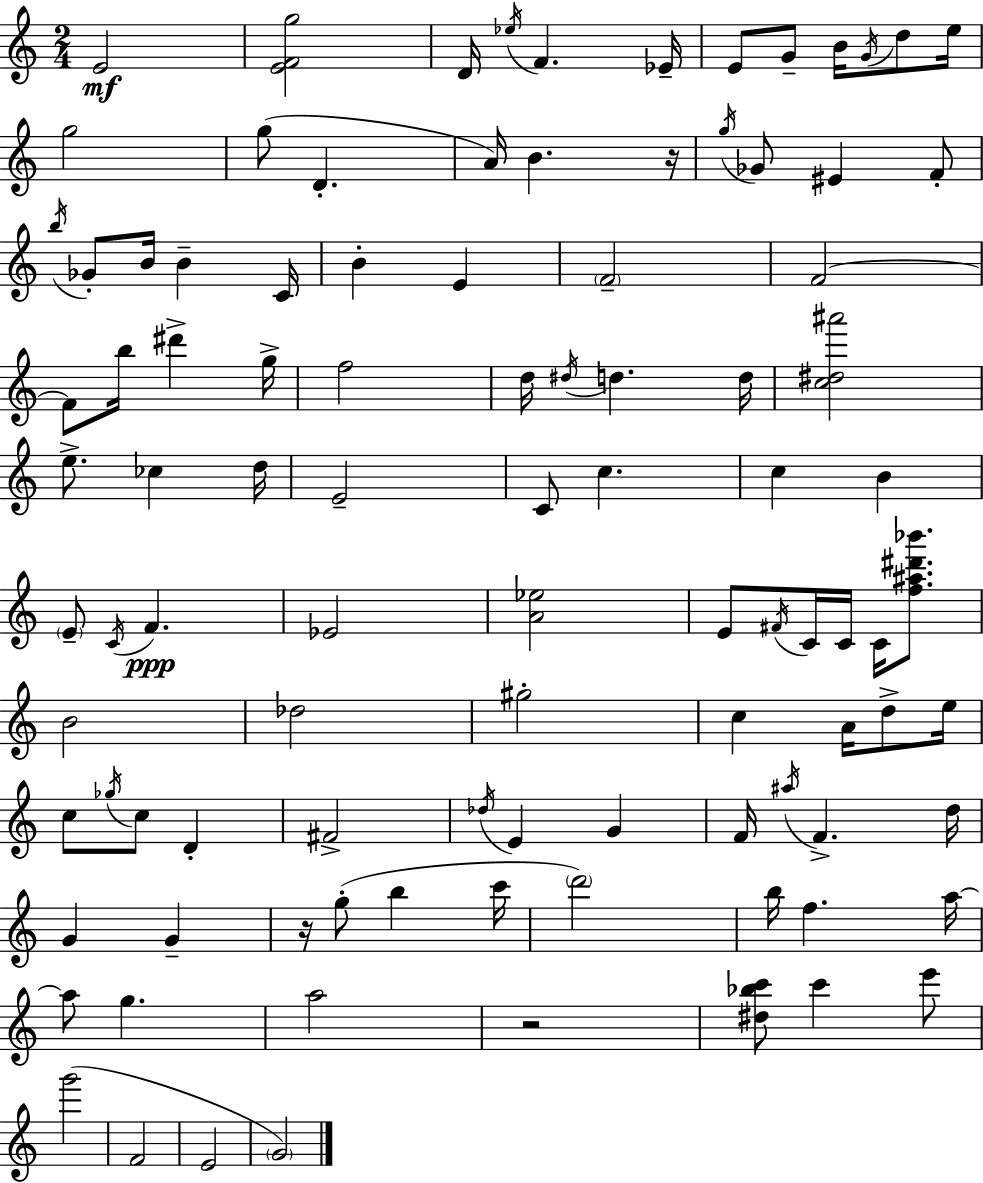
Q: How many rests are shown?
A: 3